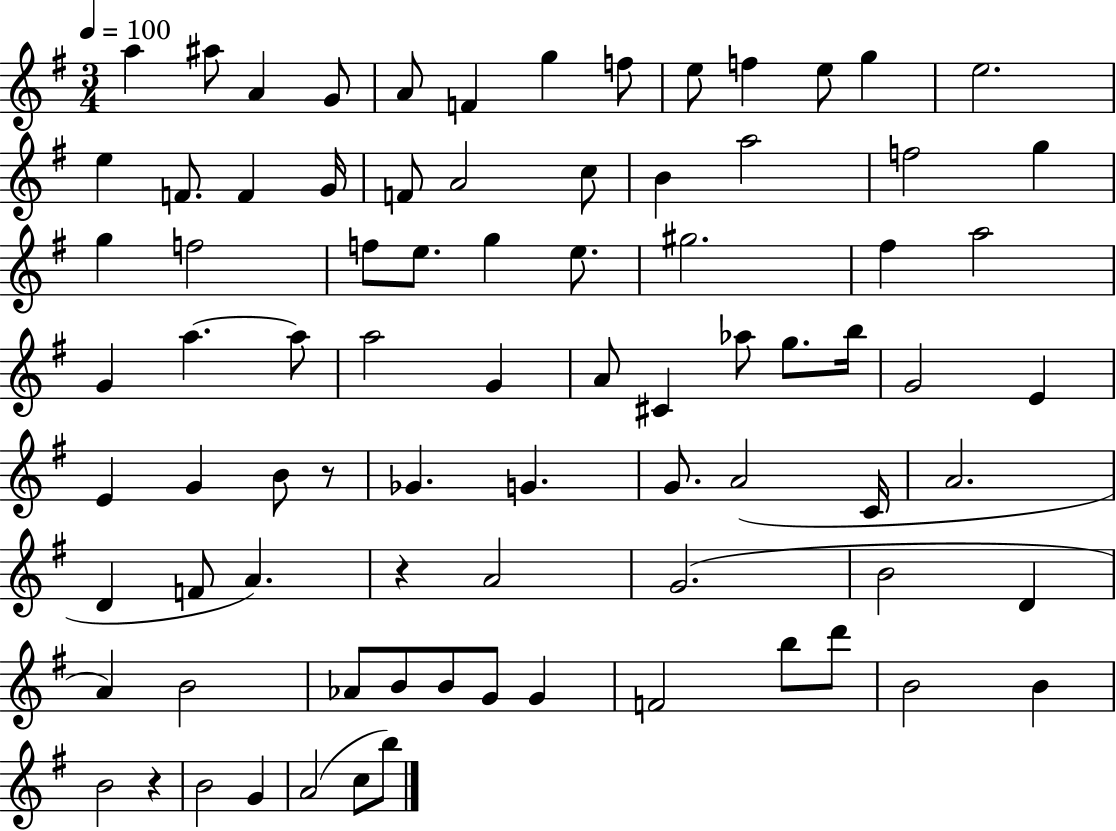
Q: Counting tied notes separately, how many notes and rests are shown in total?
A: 82